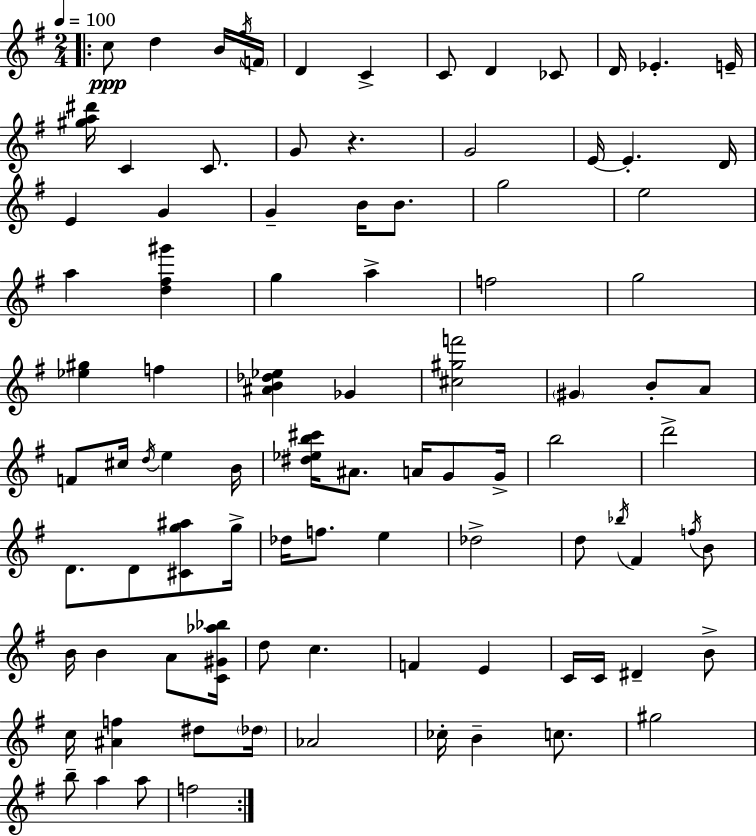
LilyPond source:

{
  \clef treble
  \numericTimeSignature
  \time 2/4
  \key e \minor
  \tempo 4 = 100
  \repeat volta 2 { \bar ".|:" c''8\ppp d''4 b'16 \acciaccatura { fis''16 } \parenthesize f'16 | d'4 c'4-> | c'8 d'4 ces'8 | d'16 ees'4.-. e'16-- | \break <gis'' a'' dis'''>16 c'4 c'8. | g'8 r4. | g'2 | e'16~ e'4.-. d'16 | \break e'4 g'4 | g'4-- b'16 b'8. | g''2 | e''2 | \break a''4 <d'' fis'' gis'''>4 | g''4 a''4-> | f''2 | g''2 | \break <ees'' gis''>4 f''4 | <ais' b' des'' ees''>4 ges'4 | <cis'' gis'' f'''>2 | \parenthesize gis'4 b'8-. a'8 | \break f'8 cis''16 \acciaccatura { d''16 } e''4 b'16 | <dis'' ees'' b'' cis'''>16 ais'8. a'16 g'8 g'16-> | b''2 | d'''2-> | \break d'8. d'8 <cis' g'' ais''>8 g''16-> | des''16 f''8. e''4 | des''2-> | d''8 \acciaccatura { bes''16 } fis'4 \acciaccatura { f''16 } b'8 | \break b'16 b'4 a'8 <c' gis' aes'' bes''>16 | d''8 c''4. | f'4 e'4 | c'16 c'16 dis'4-- b'8-> | \break c''16 <ais' f''>4 dis''8 \parenthesize des''16 | aes'2 | ces''16-. b'4-- c''8. | gis''2 | \break b''8-- a''4 a''8 | f''2 | }
}